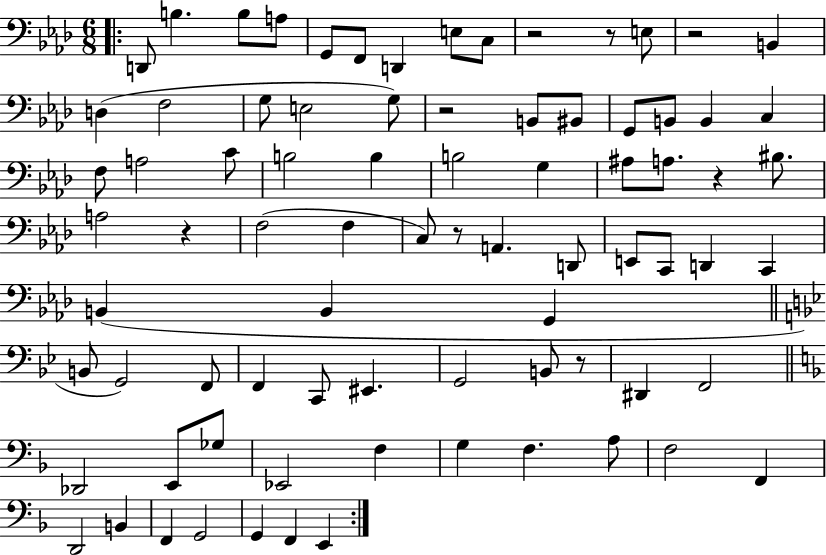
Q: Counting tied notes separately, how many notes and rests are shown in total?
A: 80